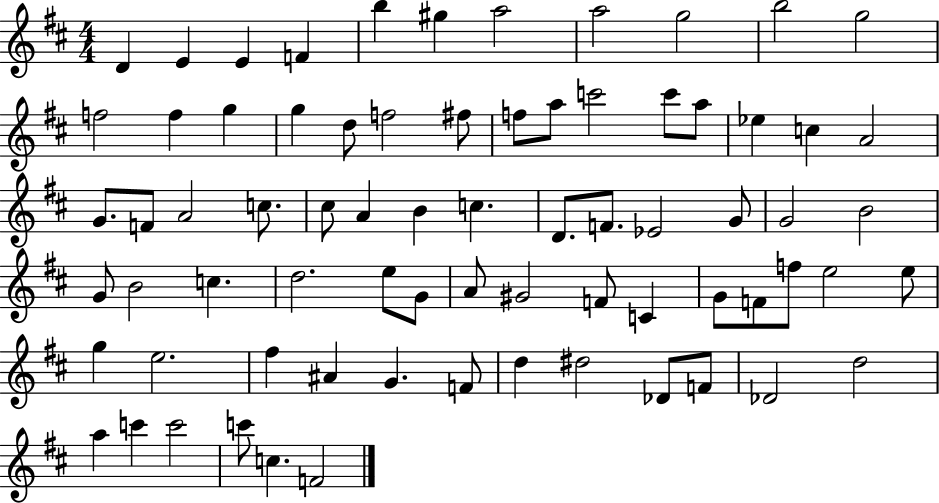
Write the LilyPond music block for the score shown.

{
  \clef treble
  \numericTimeSignature
  \time 4/4
  \key d \major
  d'4 e'4 e'4 f'4 | b''4 gis''4 a''2 | a''2 g''2 | b''2 g''2 | \break f''2 f''4 g''4 | g''4 d''8 f''2 fis''8 | f''8 a''8 c'''2 c'''8 a''8 | ees''4 c''4 a'2 | \break g'8. f'8 a'2 c''8. | cis''8 a'4 b'4 c''4. | d'8. f'8. ees'2 g'8 | g'2 b'2 | \break g'8 b'2 c''4. | d''2. e''8 g'8 | a'8 gis'2 f'8 c'4 | g'8 f'8 f''8 e''2 e''8 | \break g''4 e''2. | fis''4 ais'4 g'4. f'8 | d''4 dis''2 des'8 f'8 | des'2 d''2 | \break a''4 c'''4 c'''2 | c'''8 c''4. f'2 | \bar "|."
}